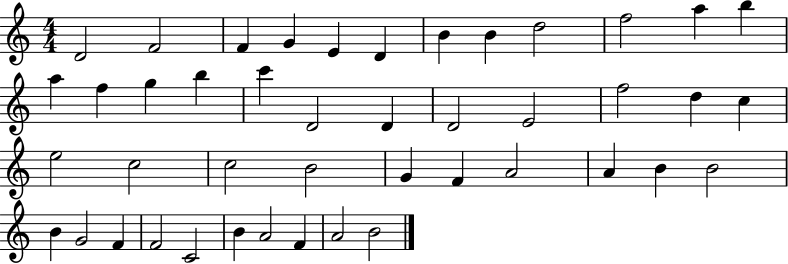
{
  \clef treble
  \numericTimeSignature
  \time 4/4
  \key c \major
  d'2 f'2 | f'4 g'4 e'4 d'4 | b'4 b'4 d''2 | f''2 a''4 b''4 | \break a''4 f''4 g''4 b''4 | c'''4 d'2 d'4 | d'2 e'2 | f''2 d''4 c''4 | \break e''2 c''2 | c''2 b'2 | g'4 f'4 a'2 | a'4 b'4 b'2 | \break b'4 g'2 f'4 | f'2 c'2 | b'4 a'2 f'4 | a'2 b'2 | \break \bar "|."
}